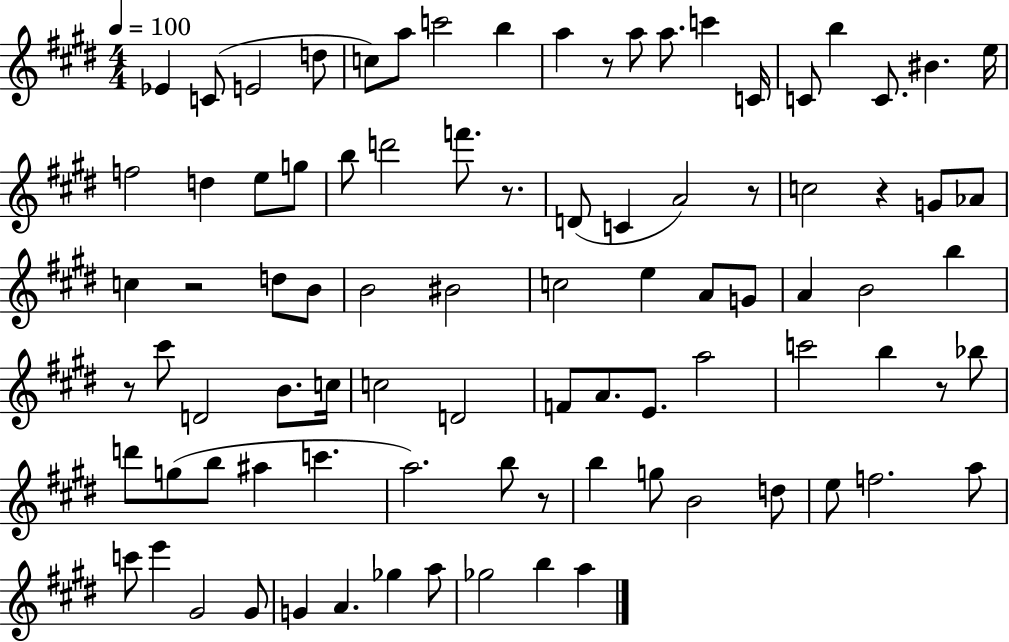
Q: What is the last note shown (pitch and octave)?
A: A5